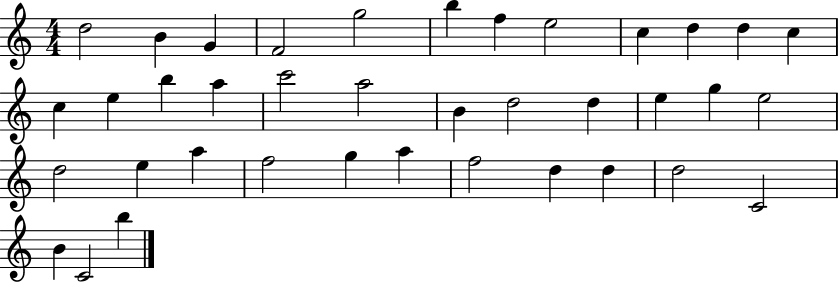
D5/h B4/q G4/q F4/h G5/h B5/q F5/q E5/h C5/q D5/q D5/q C5/q C5/q E5/q B5/q A5/q C6/h A5/h B4/q D5/h D5/q E5/q G5/q E5/h D5/h E5/q A5/q F5/h G5/q A5/q F5/h D5/q D5/q D5/h C4/h B4/q C4/h B5/q